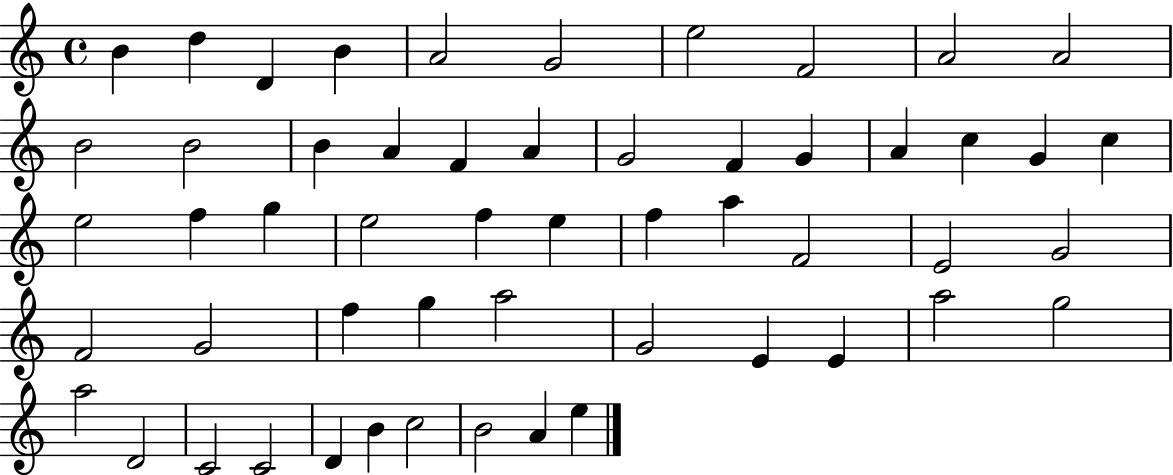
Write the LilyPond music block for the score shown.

{
  \clef treble
  \time 4/4
  \defaultTimeSignature
  \key c \major
  b'4 d''4 d'4 b'4 | a'2 g'2 | e''2 f'2 | a'2 a'2 | \break b'2 b'2 | b'4 a'4 f'4 a'4 | g'2 f'4 g'4 | a'4 c''4 g'4 c''4 | \break e''2 f''4 g''4 | e''2 f''4 e''4 | f''4 a''4 f'2 | e'2 g'2 | \break f'2 g'2 | f''4 g''4 a''2 | g'2 e'4 e'4 | a''2 g''2 | \break a''2 d'2 | c'2 c'2 | d'4 b'4 c''2 | b'2 a'4 e''4 | \break \bar "|."
}